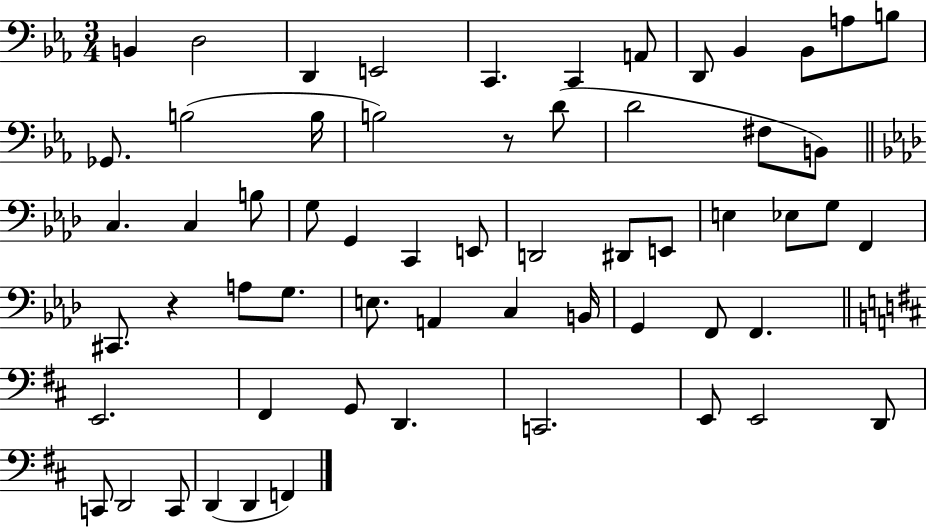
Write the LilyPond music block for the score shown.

{
  \clef bass
  \numericTimeSignature
  \time 3/4
  \key ees \major
  b,4 d2 | d,4 e,2 | c,4. c,4 a,8 | d,8 bes,4 bes,8 a8 b8 | \break ges,8. b2( b16 | b2) r8 d'8( | d'2 fis8 b,8) | \bar "||" \break \key f \minor c4. c4 b8 | g8 g,4 c,4 e,8 | d,2 dis,8 e,8 | e4 ees8 g8 f,4 | \break cis,8. r4 a8 g8. | e8. a,4 c4 b,16 | g,4 f,8 f,4. | \bar "||" \break \key b \minor e,2. | fis,4 g,8 d,4. | c,2. | e,8 e,2 d,8 | \break c,8 d,2 c,8 | d,4( d,4 f,4) | \bar "|."
}